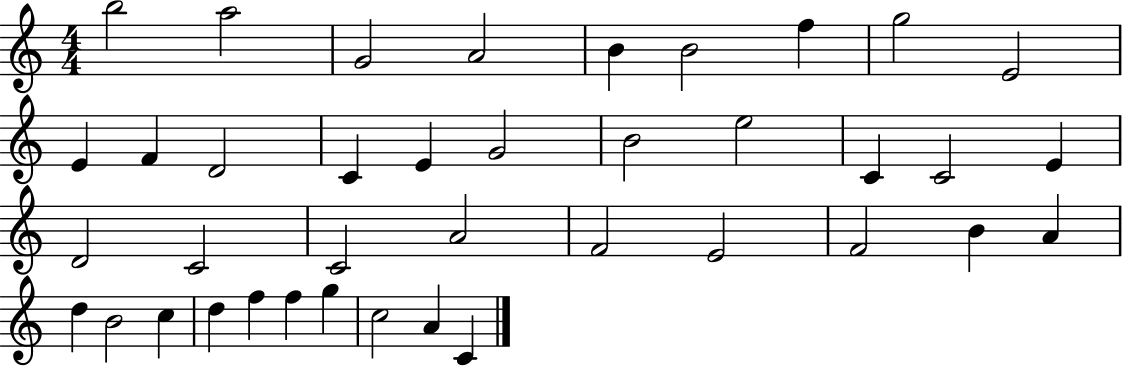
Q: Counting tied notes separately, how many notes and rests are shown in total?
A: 39